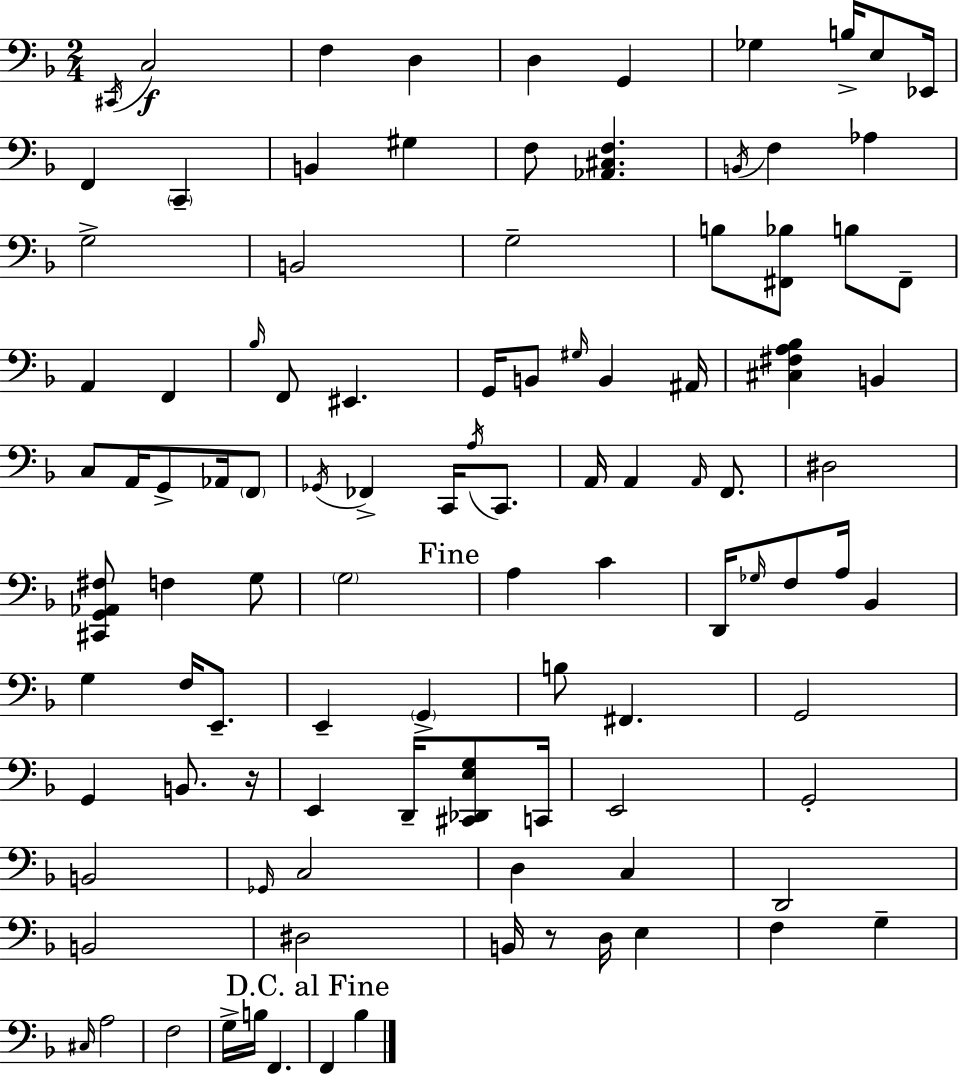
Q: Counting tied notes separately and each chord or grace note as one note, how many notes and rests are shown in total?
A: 103